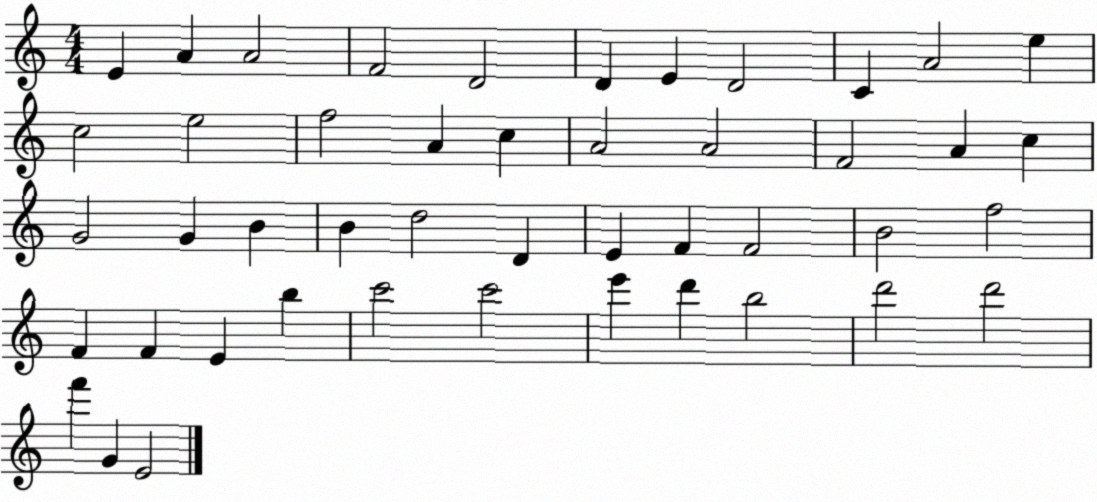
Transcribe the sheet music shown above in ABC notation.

X:1
T:
M:4/4
L:1/8
K:C
E2 A2 A4 | F4 D4 | D2 E2 D4 | C2 A4 e2 |
c4 e4 | f4 A2 c2 | A4 A4 | F4 A2 c2 |
G4 G2 B2 | B2 d4 D2 | E2 F2 F4 | B4 f4 |
F2 F2 E2 b2 | c'4 c'4 | e'2 d'2 b4 | d'4 d'4 |
f'2 G2 E4 |]